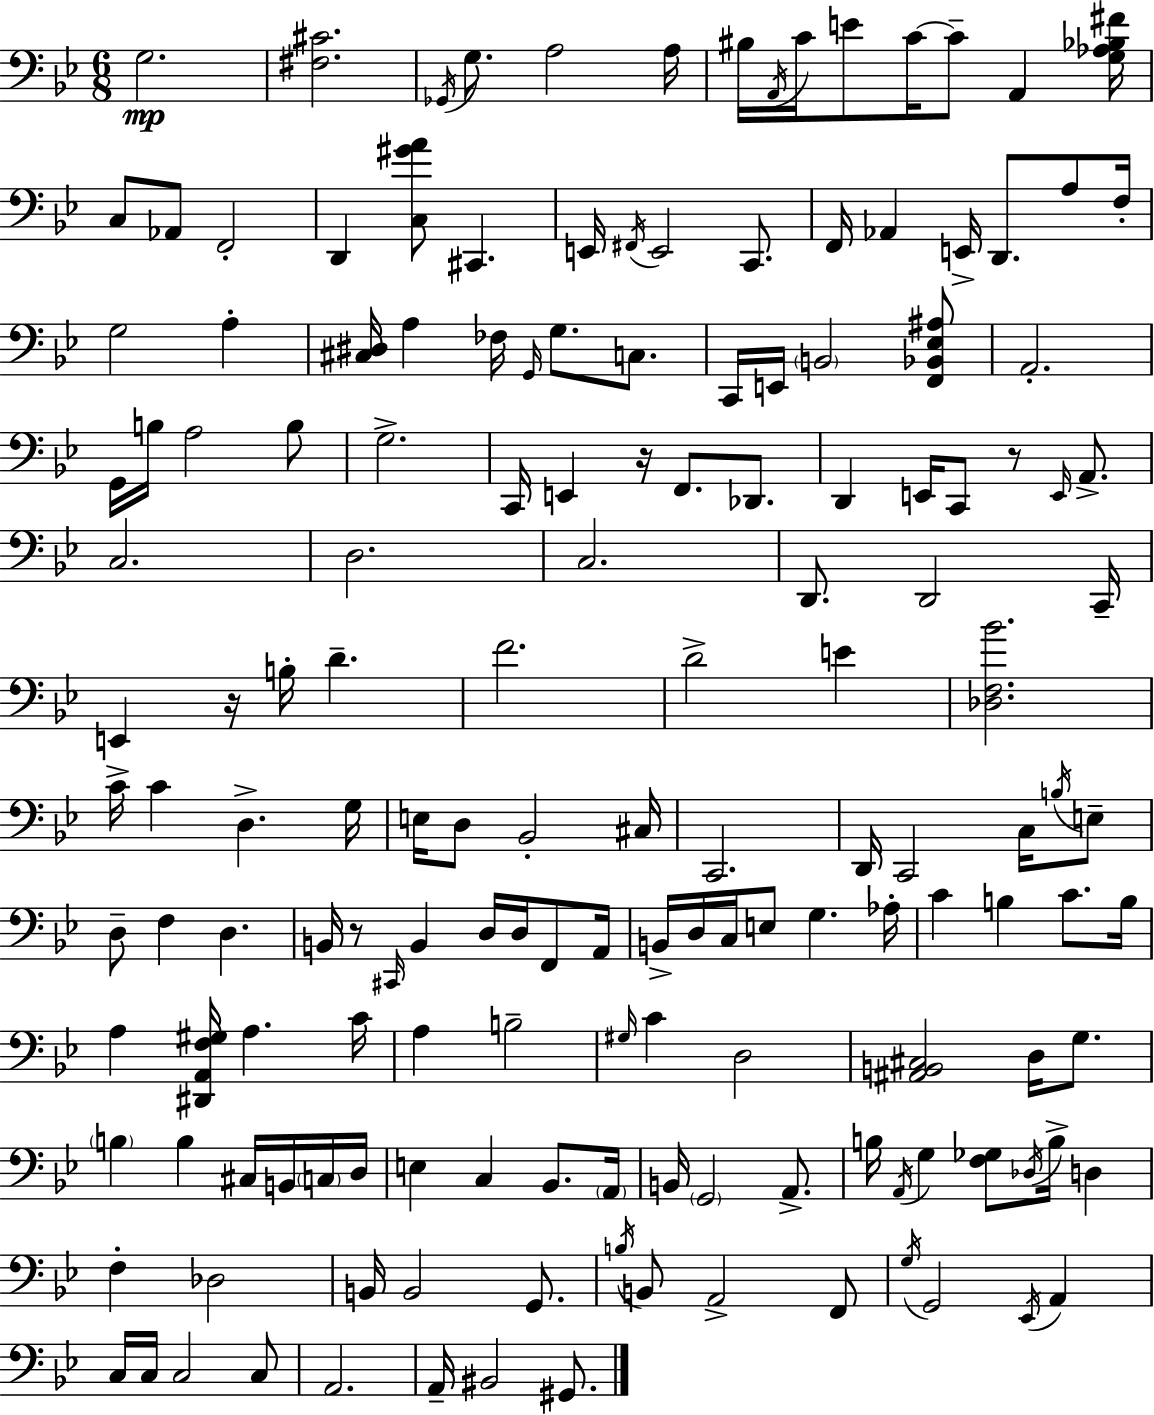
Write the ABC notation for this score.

X:1
T:
M:6/8
L:1/8
K:Gm clef=bass
!mp!G,6 | [^F,^C]6 | {/_G,,/2} =G,3/2 A,4 A,/2 | ^B,/2 {/A,,/2} C/2 =E C/2- !tenuto!C A,,2 [G,_A,_B,^F]/2 |
C, _A,, .F,,4 | D,,2 [C,^GA] ^C,,3 | =E,,/2 {/^F,,/2} =E,,4 C,,3/2 | F,,/2 _A,,2 !accent!=E,,/2 D,,3/2 =A, .F,/2 |
G,4 .A,2 | [^C,^D,]/2 A,2 _F,/2 {G,,/2} G,3/2 =C,3/2 | C,,/2 =E,,/2 =B,,4 [F,,_B,,_E,^A,] | .A,,6 |
G,,/2 =B,/2 A,4 =B, | !accent!G,6 | C,,/2 =E,,2 z/2 F,,3/2 _D,,3/2 | D,,2 =E,,/2 C,, z {=E,,/2} !accent!A,,3/2 |
C,6 | D,6 | C,6 | D,,3/2 D,,4 !tenuto!C,,/2 |
=E,,2 z/2 .=B,/2 !tenuto!D3 | F6 | !accent!D4 =E2 | [_D,F,B]6 |
!accent!C/2 C2 !accent!D,3 G,/2 | =E,/2 D, .B,,4 ^C,/2 | C,,6 | D,,/2 C,,4 C,/2 {/=B,/2} !tenuto!=E, |
!tenuto!D, F,2 D,3 | =B,,/2 z {^C,,/2} =B,,2 D,/2 D,/2 F,, A,,/2 | !accent!=B,,/2 D,/2 C,/2 =E, G,3 ._A,/2 | C2 =B,2 C3/2 =B,/2 |
A,2 [^D,,A,,F,^G,]/2 A,3 C/2 | A,2 !tenuto!=B,4 | {^G,/2} C2 D,4 | [^A,,=B,,^C,]4 D,/2 G,3/2 |
=B,2 =B,2 ^C,/2 =B,,/2 =C,/2 D,/2 | =E,2 C,2 B,,3/2 A,,/2 | =B,,/2 G,,4 !accent!A,,3/2 | =B,/2 {/A,,/2} G,2 [F,_G,] {/_D,/2} !accent!=B,/2 =D,2 |
.F,2 _D,4 | =B,,/2 =B,,4 G,,3/2 | {/=B,/2} =B,, !accent!A,,4 F,, | {/G,/2} G,,4 {/E,,/2} A,,2 |
C,/2 C,/2 C,4 C, | A,,6 | !tenuto!A,,/2 ^B,,4 ^G,,3/2 |]